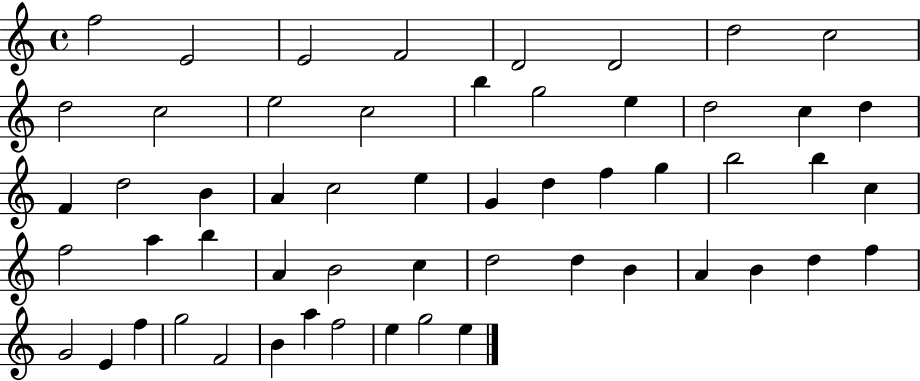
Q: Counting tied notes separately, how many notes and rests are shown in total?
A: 55